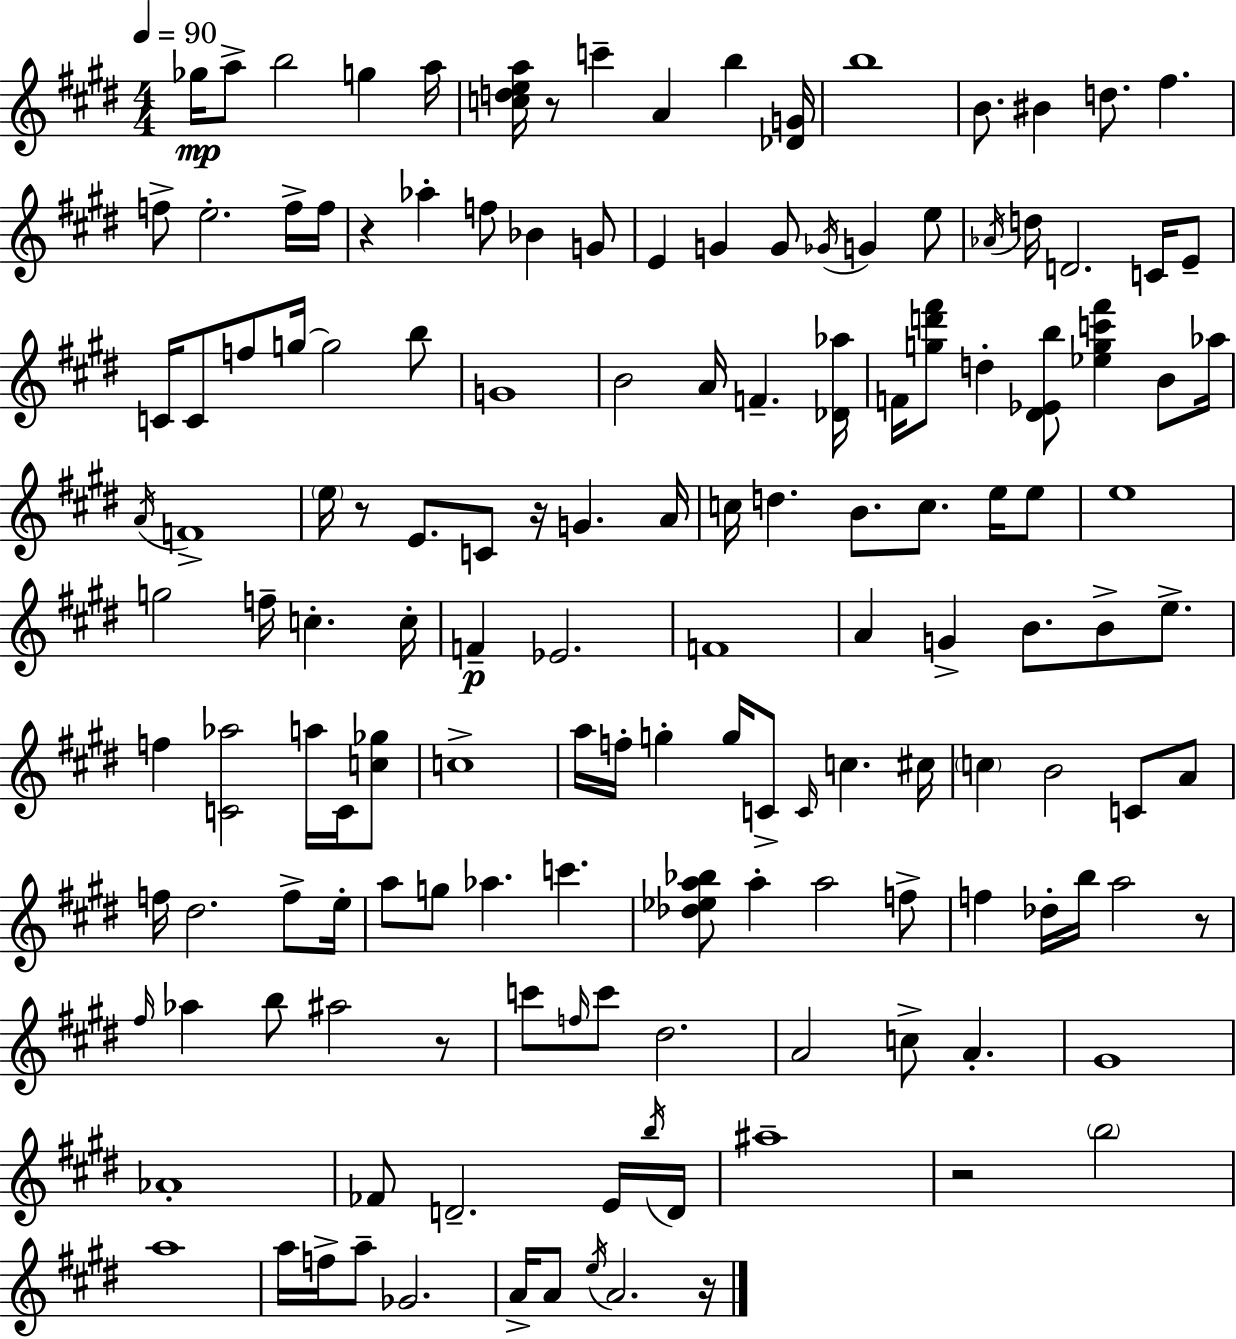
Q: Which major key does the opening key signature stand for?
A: E major